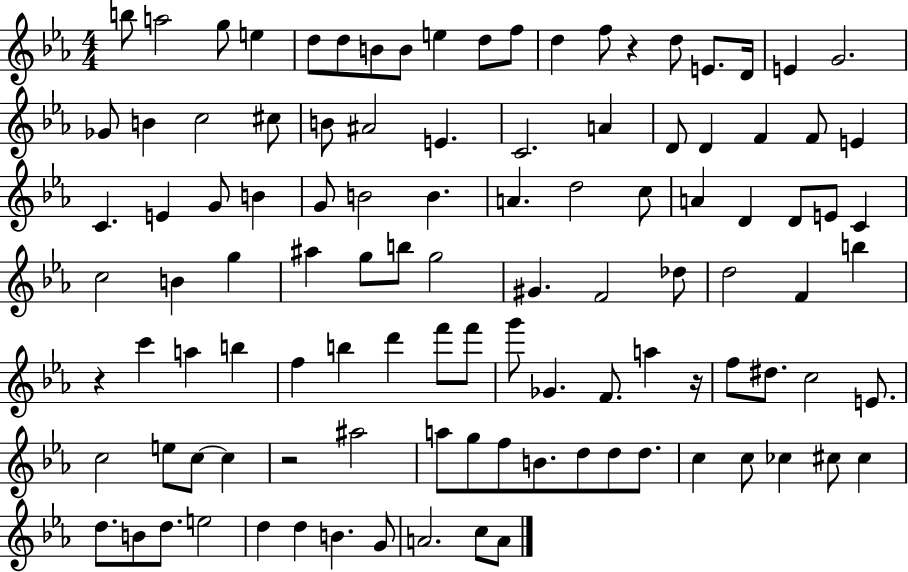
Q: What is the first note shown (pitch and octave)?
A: B5